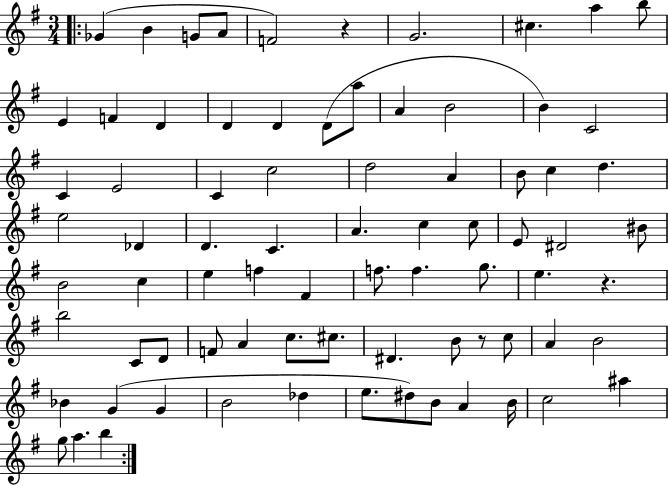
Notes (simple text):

Gb4/q B4/q G4/e A4/e F4/h R/q G4/h. C#5/q. A5/q B5/e E4/q F4/q D4/q D4/q D4/q D4/e A5/e A4/q B4/h B4/q C4/h C4/q E4/h C4/q C5/h D5/h A4/q B4/e C5/q D5/q. E5/h Db4/q D4/q. C4/q. A4/q. C5/q C5/e E4/e D#4/h B#4/e B4/h C5/q E5/q F5/q F#4/q F5/e. F5/q. G5/e. E5/q. R/q. B5/h C4/e D4/e F4/e A4/q C5/e. C#5/e. D#4/q. B4/e R/e C5/e A4/q B4/h Bb4/q G4/q G4/q B4/h Db5/q E5/e. D#5/e B4/e A4/q B4/s C5/h A#5/q G5/e A5/q. B5/q